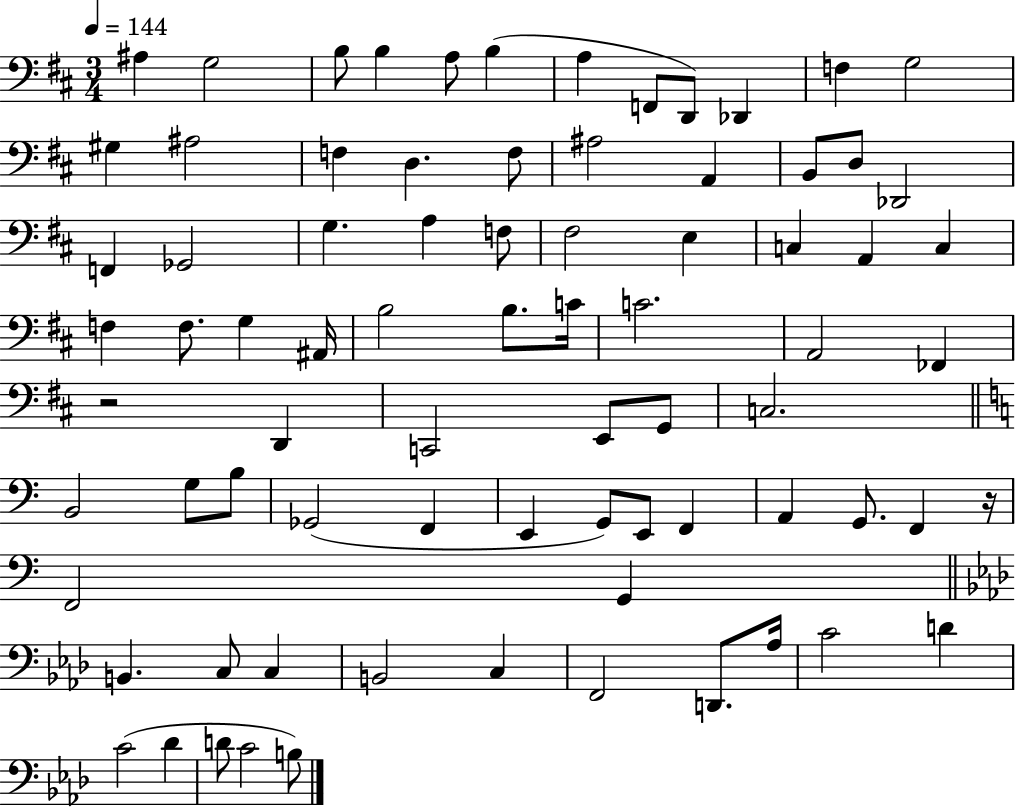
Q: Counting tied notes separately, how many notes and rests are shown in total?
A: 78